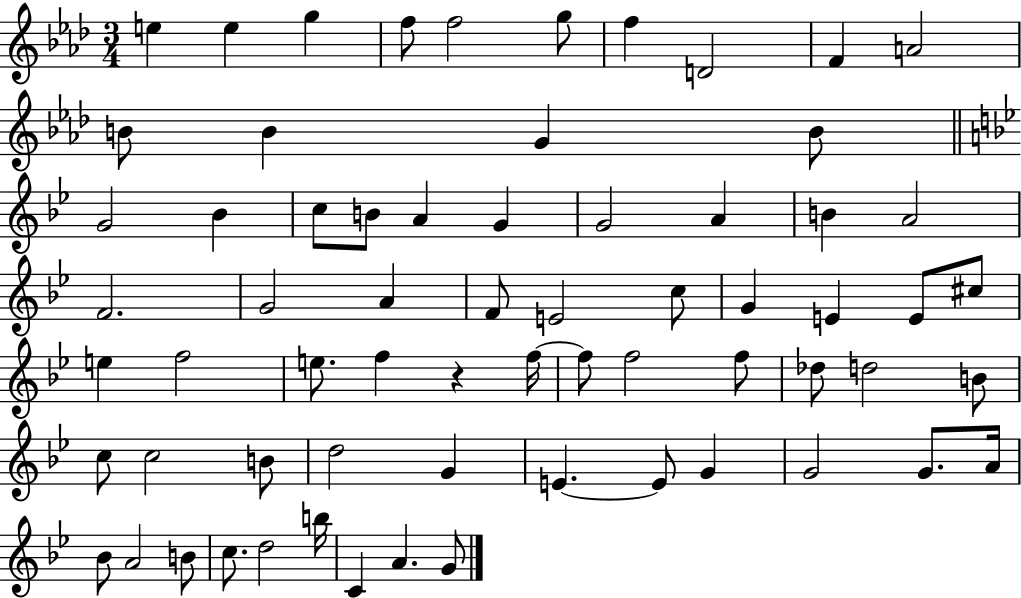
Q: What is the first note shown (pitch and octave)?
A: E5